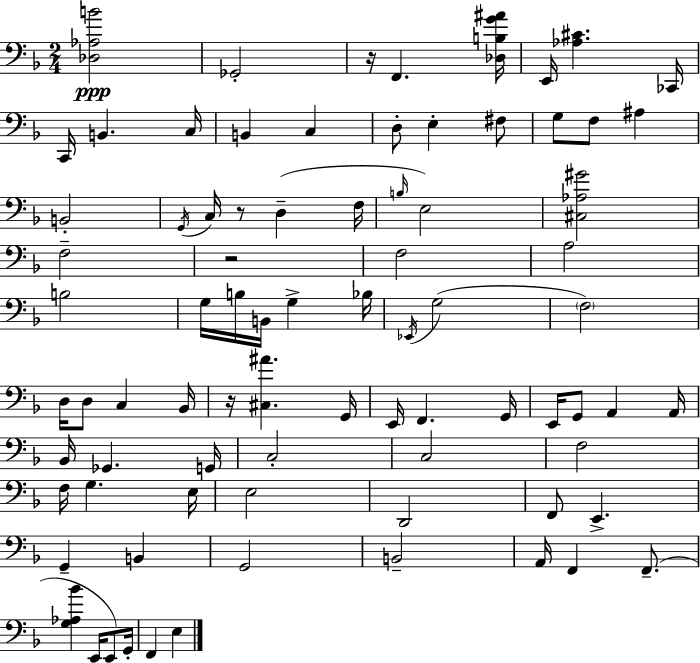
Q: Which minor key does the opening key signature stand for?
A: D minor